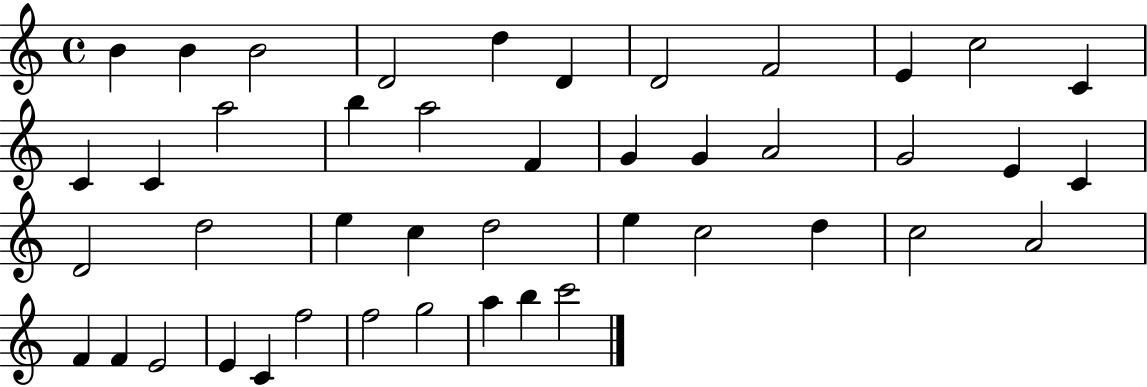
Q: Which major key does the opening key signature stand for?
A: C major